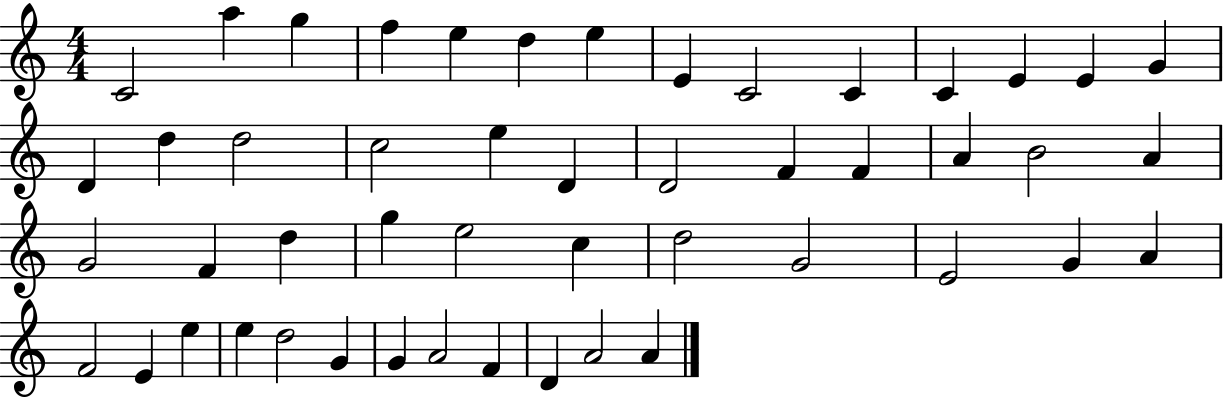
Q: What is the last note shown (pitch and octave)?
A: A4